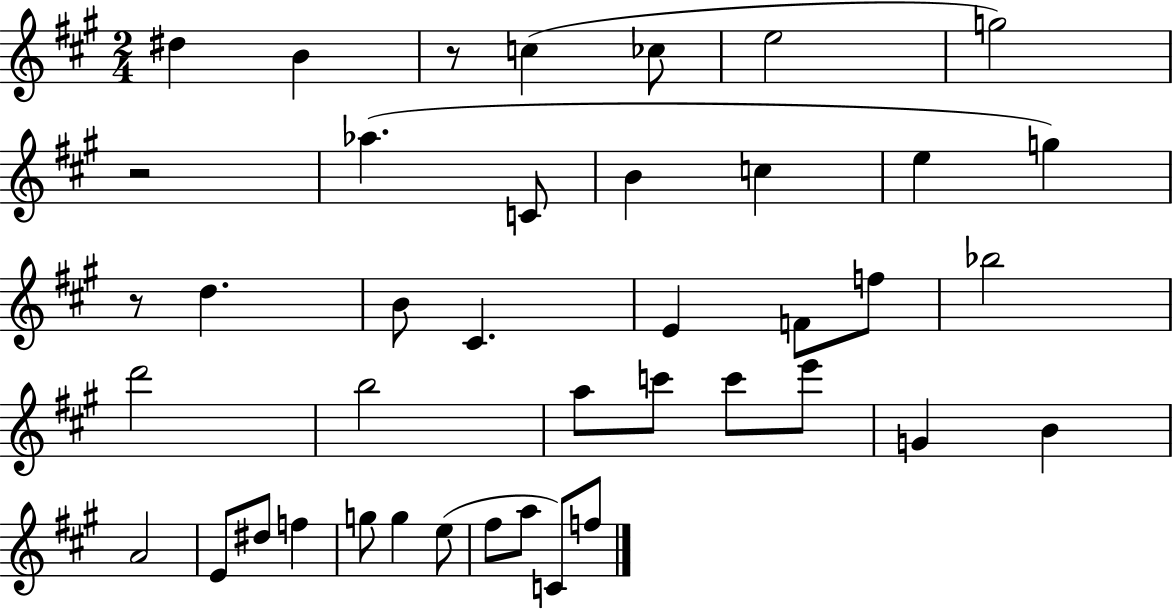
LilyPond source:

{
  \clef treble
  \numericTimeSignature
  \time 2/4
  \key a \major
  dis''4 b'4 | r8 c''4( ces''8 | e''2 | g''2) | \break r2 | aes''4.( c'8 | b'4 c''4 | e''4 g''4) | \break r8 d''4. | b'8 cis'4. | e'4 f'8 f''8 | bes''2 | \break d'''2 | b''2 | a''8 c'''8 c'''8 e'''8 | g'4 b'4 | \break a'2 | e'8 dis''8 f''4 | g''8 g''4 e''8( | fis''8 a''8 c'8) f''8 | \break \bar "|."
}